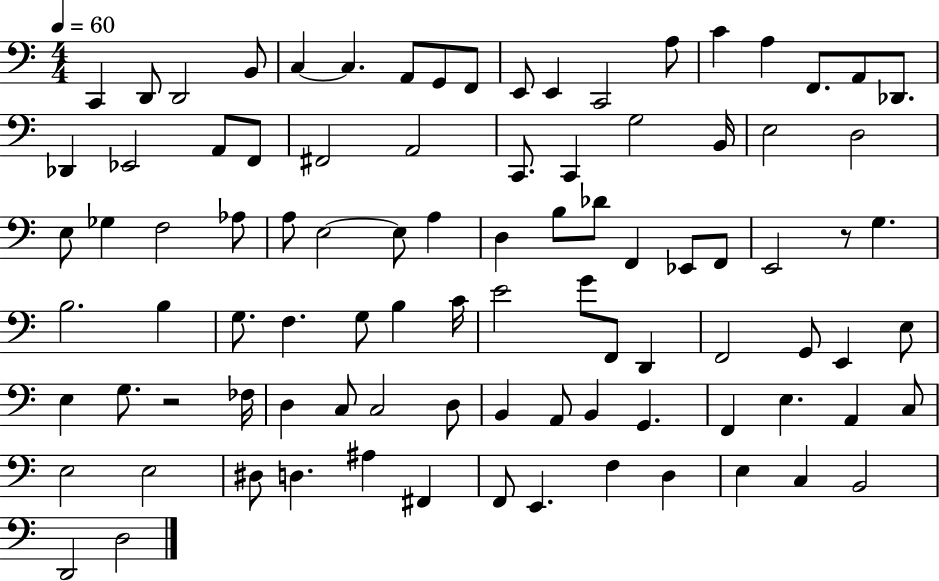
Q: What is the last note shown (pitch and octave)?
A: D3